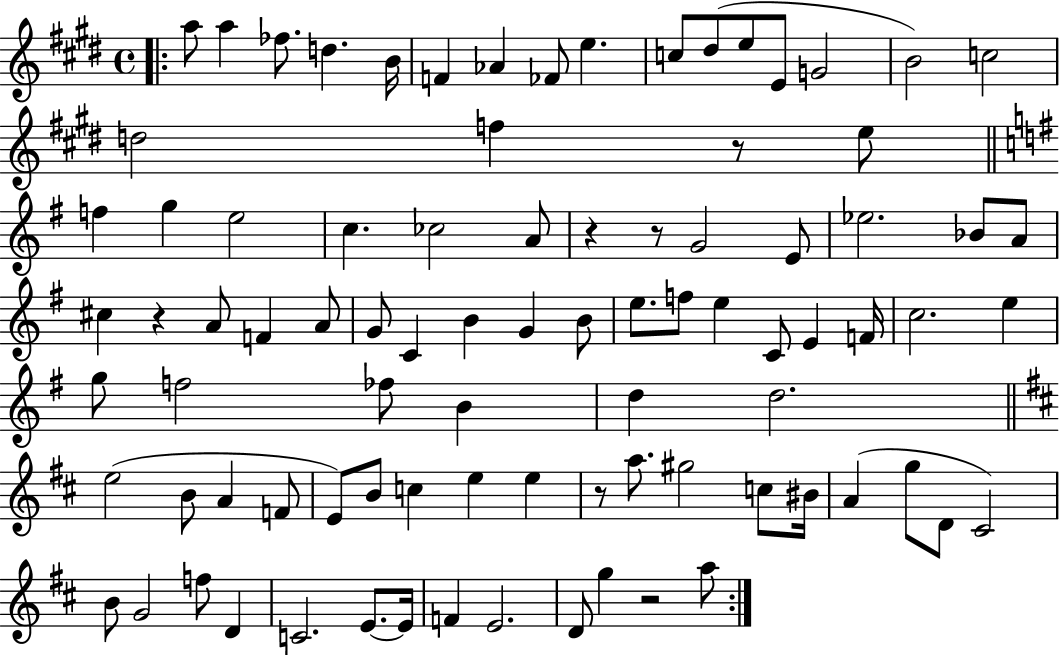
X:1
T:
M:C
L:1/8
K:E
|: a a2 _f3/2 =d3 B/2 | =F2 _A2 _F e3 | =c (d e E =G4 | B4) =c4 |
=d4 =f2 z e ||
K:G
=f2 g2 e4 | c3 _c4 A | z2 z G4 E | _e6 _B A |
^c2 z2 A =F2 A | G C2 B2 G2 B | e3/2 =f e2 C E2 =F/2 | c6 e2 |
g =f4 _f B2 | d2 d6 ||
K:D
(e4 B A2 =F | E) B =c2 e2 e2 | z a3/2 ^g4 =c ^B/2 | (A2 g D C4) |
B G4 =f D2 | =C6 E3/2- E/2 | =F2 E6 | D g2 z4 a :|